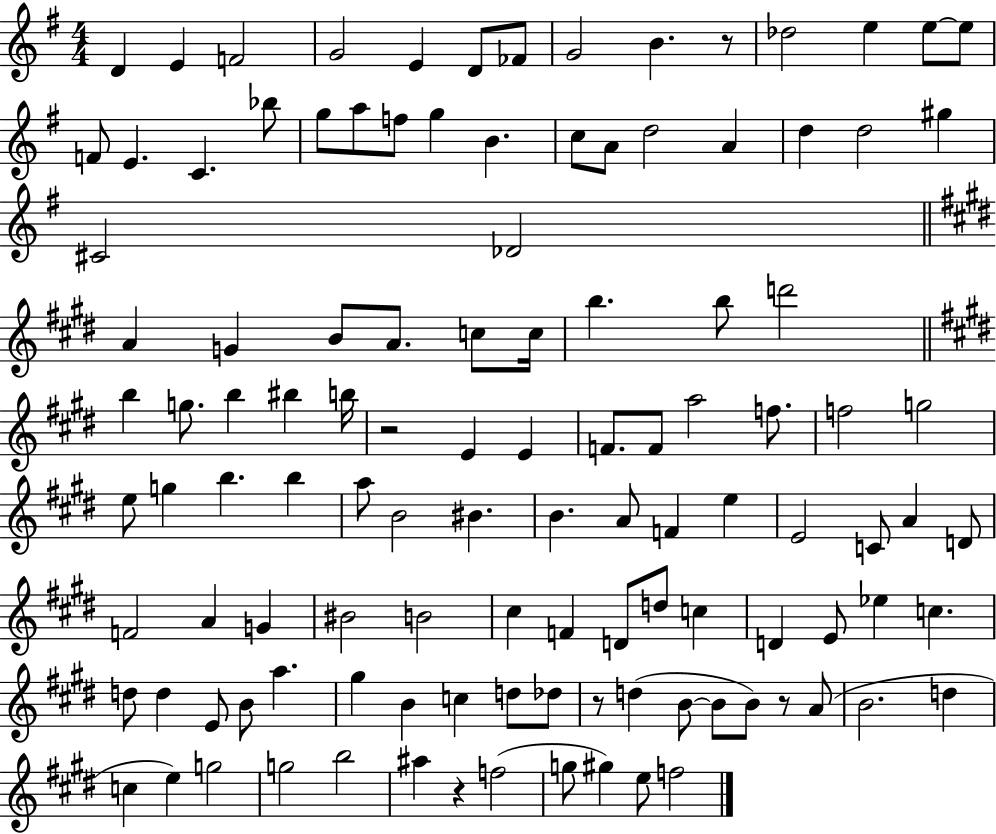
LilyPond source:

{
  \clef treble
  \numericTimeSignature
  \time 4/4
  \key g \major
  d'4 e'4 f'2 | g'2 e'4 d'8 fes'8 | g'2 b'4. r8 | des''2 e''4 e''8~ e''8 | \break f'8 e'4. c'4. bes''8 | g''8 a''8 f''8 g''4 b'4. | c''8 a'8 d''2 a'4 | d''4 d''2 gis''4 | \break cis'2 des'2 | \bar "||" \break \key e \major a'4 g'4 b'8 a'8. c''8 c''16 | b''4. b''8 d'''2 | \bar "||" \break \key e \major b''4 g''8. b''4 bis''4 b''16 | r2 e'4 e'4 | f'8. f'8 a''2 f''8. | f''2 g''2 | \break e''8 g''4 b''4. b''4 | a''8 b'2 bis'4. | b'4. a'8 f'4 e''4 | e'2 c'8 a'4 d'8 | \break f'2 a'4 g'4 | bis'2 b'2 | cis''4 f'4 d'8 d''8 c''4 | d'4 e'8 ees''4 c''4. | \break d''8 d''4 e'8 b'8 a''4. | gis''4 b'4 c''4 d''8 des''8 | r8 d''4( b'8~ b'8 b'8) r8 a'8( | b'2. d''4 | \break c''4 e''4) g''2 | g''2 b''2 | ais''4 r4 f''2( | g''8 gis''4) e''8 f''2 | \break \bar "|."
}